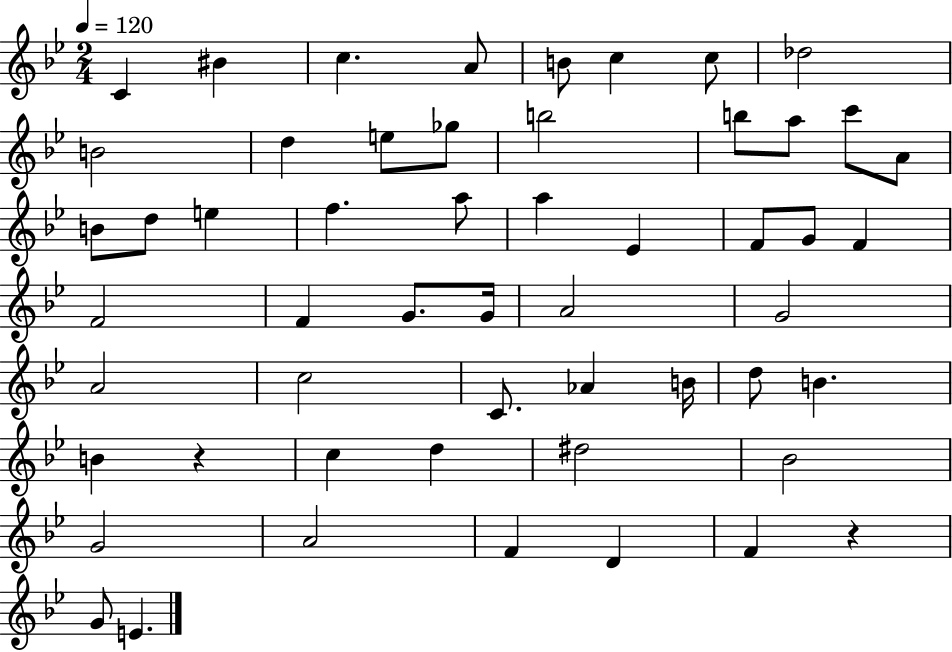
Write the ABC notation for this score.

X:1
T:
M:2/4
L:1/8
Q:1/4=120
K:Bb
C2 ^B2 | c3 A | =B c2 c | _d4 |
=B4 | d2 =e _g | =b4 | =b a c' A |
=B d =e2 | f3 a | a2 E2 | F G F2 |
F4 | F2 G3/2 G/2 | A4 | G4 |
A4 | c4 | C3/2 _A2 =B/2 | d =B3 |
=B2 z2 | c2 d2 | ^d4 | B4 |
G4 | A4 | F2 D2 | F2 z2 |
G =E3 |]